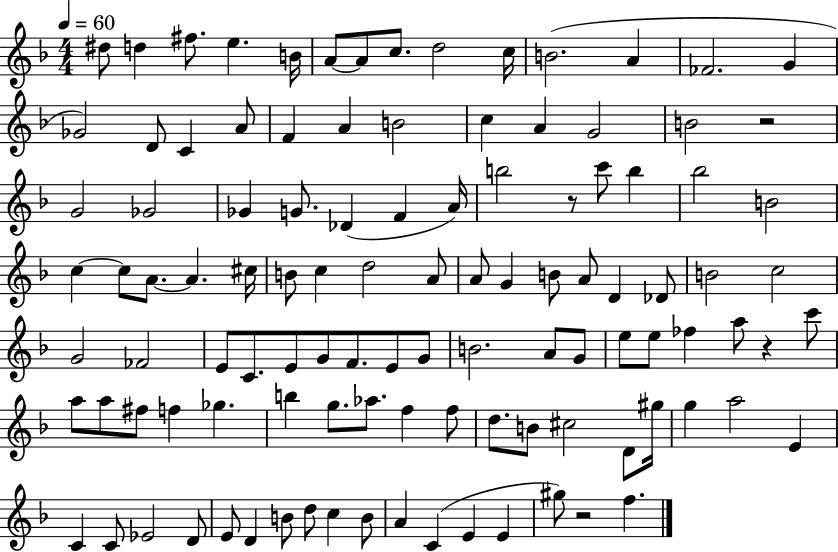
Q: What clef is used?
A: treble